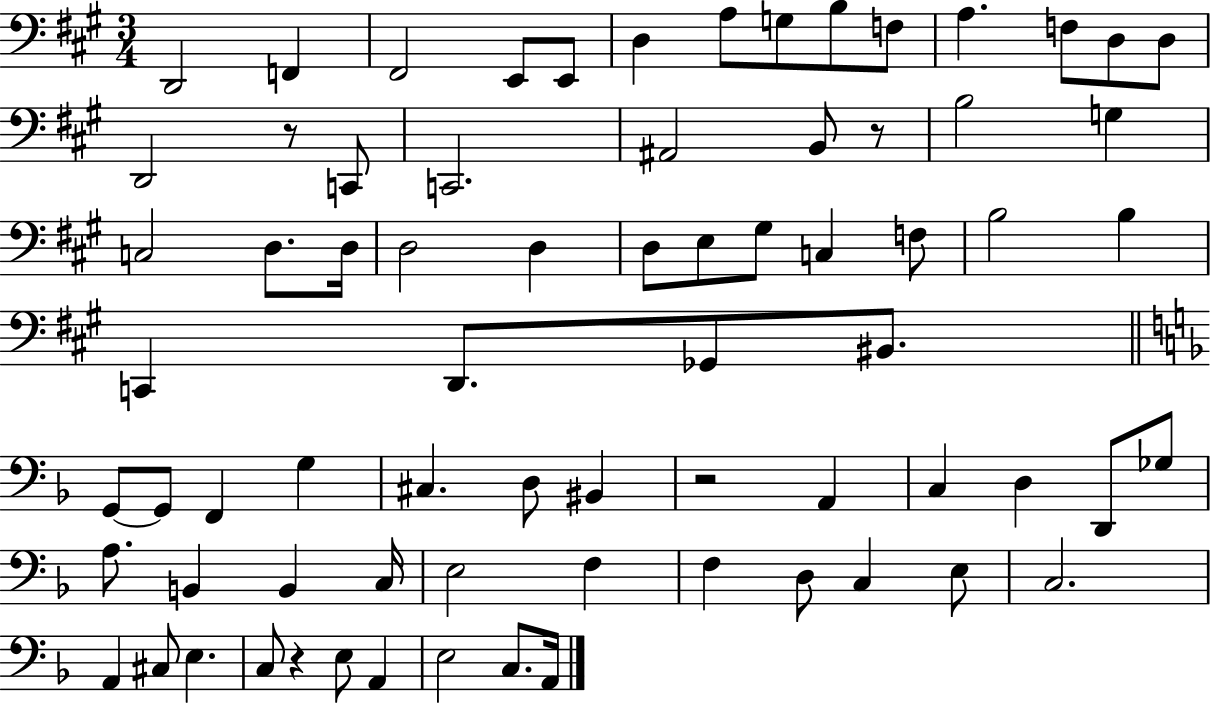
D2/h F2/q F#2/h E2/e E2/e D3/q A3/e G3/e B3/e F3/e A3/q. F3/e D3/e D3/e D2/h R/e C2/e C2/h. A#2/h B2/e R/e B3/h G3/q C3/h D3/e. D3/s D3/h D3/q D3/e E3/e G#3/e C3/q F3/e B3/h B3/q C2/q D2/e. Gb2/e B#2/e. G2/e G2/e F2/q G3/q C#3/q. D3/e B#2/q R/h A2/q C3/q D3/q D2/e Gb3/e A3/e. B2/q B2/q C3/s E3/h F3/q F3/q D3/e C3/q E3/e C3/h. A2/q C#3/e E3/q. C3/e R/q E3/e A2/q E3/h C3/e. A2/s